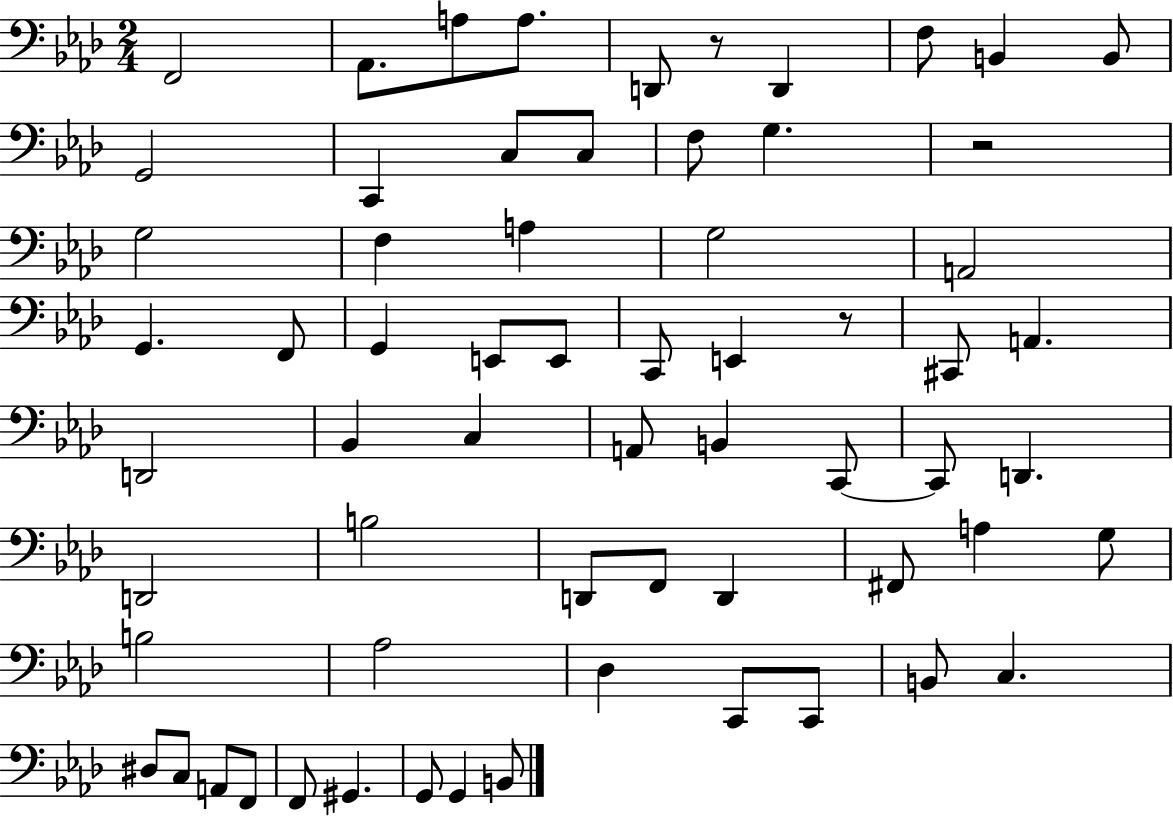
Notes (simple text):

F2/h Ab2/e. A3/e A3/e. D2/e R/e D2/q F3/e B2/q B2/e G2/h C2/q C3/e C3/e F3/e G3/q. R/h G3/h F3/q A3/q G3/h A2/h G2/q. F2/e G2/q E2/e E2/e C2/e E2/q R/e C#2/e A2/q. D2/h Bb2/q C3/q A2/e B2/q C2/e C2/e D2/q. D2/h B3/h D2/e F2/e D2/q F#2/e A3/q G3/e B3/h Ab3/h Db3/q C2/e C2/e B2/e C3/q. D#3/e C3/e A2/e F2/e F2/e G#2/q. G2/e G2/q B2/e